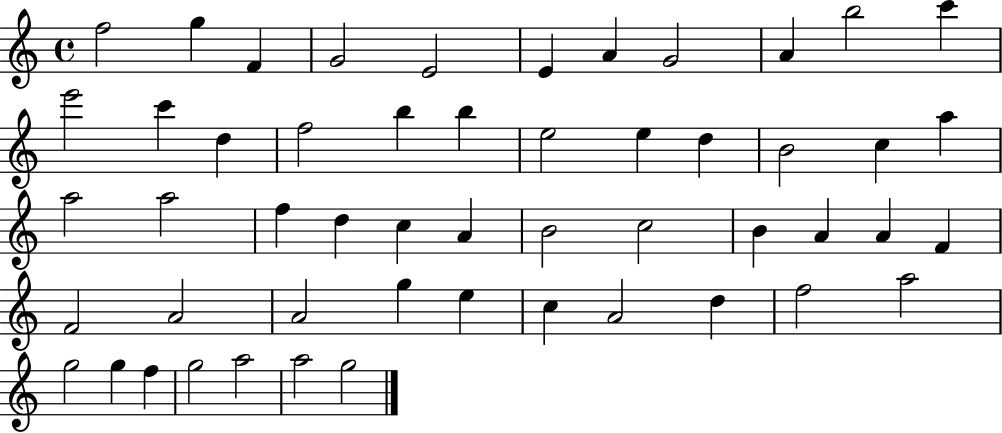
F5/h G5/q F4/q G4/h E4/h E4/q A4/q G4/h A4/q B5/h C6/q E6/h C6/q D5/q F5/h B5/q B5/q E5/h E5/q D5/q B4/h C5/q A5/q A5/h A5/h F5/q D5/q C5/q A4/q B4/h C5/h B4/q A4/q A4/q F4/q F4/h A4/h A4/h G5/q E5/q C5/q A4/h D5/q F5/h A5/h G5/h G5/q F5/q G5/h A5/h A5/h G5/h